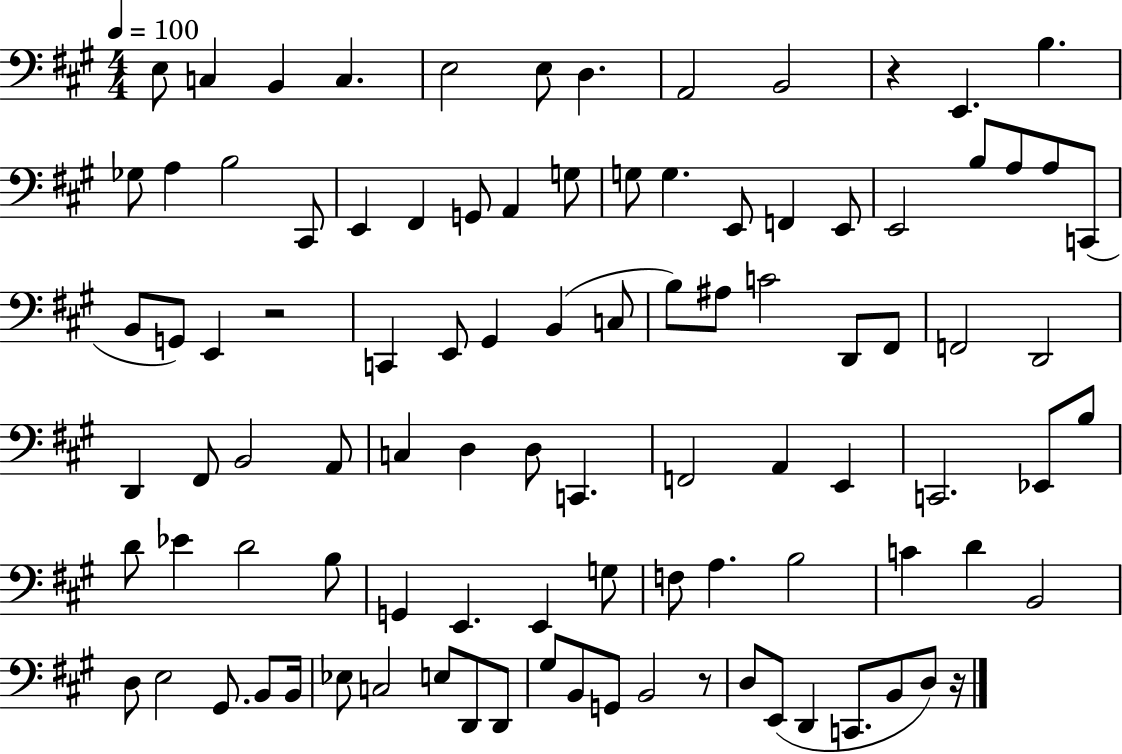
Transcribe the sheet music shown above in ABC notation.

X:1
T:
M:4/4
L:1/8
Q:1/4=100
K:A clef=bass
E, =C,2 B,,2 =C,3 | E,4 E, D,3 | A,,4 B,,4 | z2 E,,3 B,3 |
_G, A,2 B,4 C,, | E,,2 F,,2 =G,, A,,2 =G, | =G, =G,3 E,, =F,,2 E,, | E,,4 B, A, A, (=C,, |
B,, =G,,) E,,2 z4 | =C,,2 E,, G,,2 (B,,2 =C, | B,) ^A, =C4 D,, F,, | =F,,4 D,,4 |
D,,2 F,, B,,4 A,, | =C,2 D,2 D, =C,,3 | =F,,4 A,,2 E,,2 | =C,,6 _E,, B, |
D _E2 D4 B, | =G,,2 E,,3 E,,2 =G, | =F, A,3 B,4 | =C2 D2 B,,4 |
D, E,4 G,,3/2 B,, B,,/2 | _E, =C,4 =E, D,, D,, | G, B,, =G,, B,,4 z | D, (E,, D,,2 =C,,3/2 B,, D,) z/2 |]